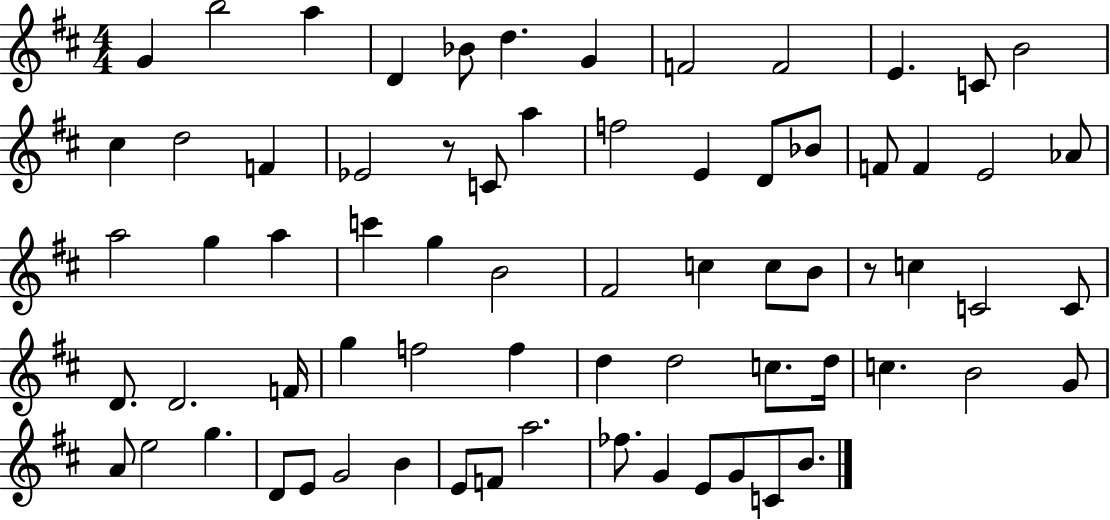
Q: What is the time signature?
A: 4/4